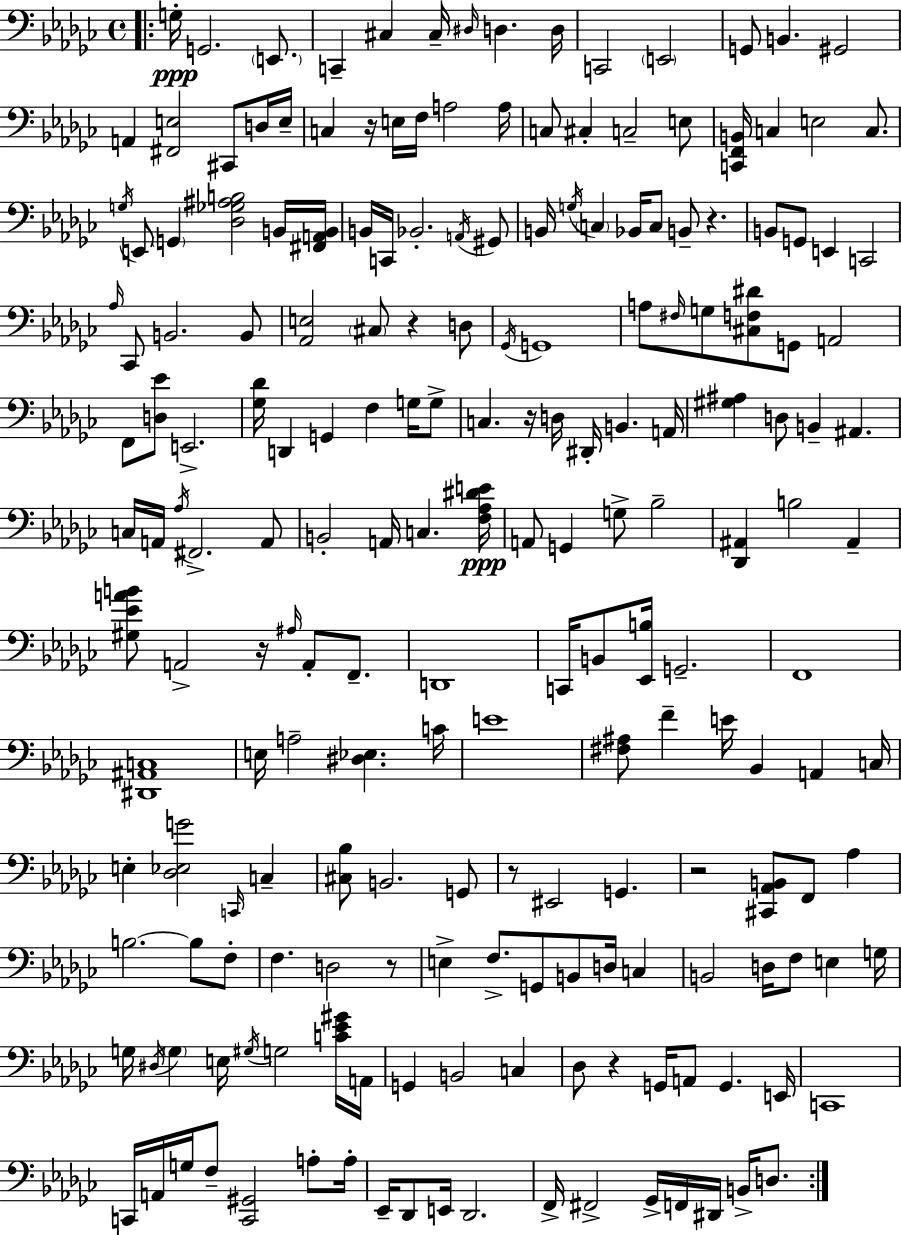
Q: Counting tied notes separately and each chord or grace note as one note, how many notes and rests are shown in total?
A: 197